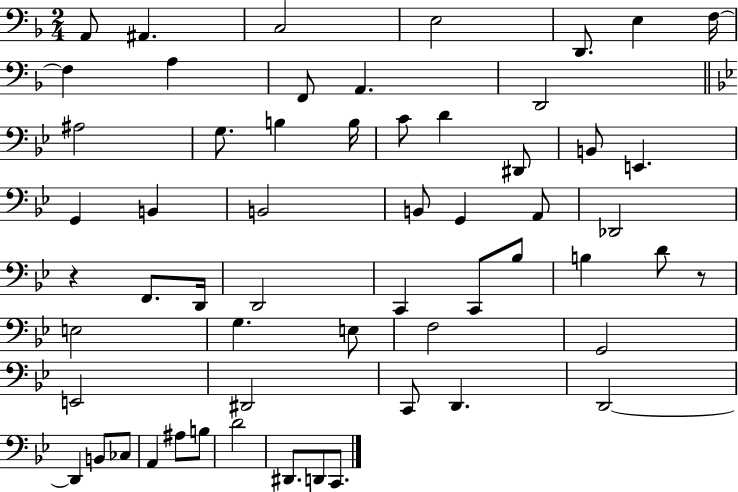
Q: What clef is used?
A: bass